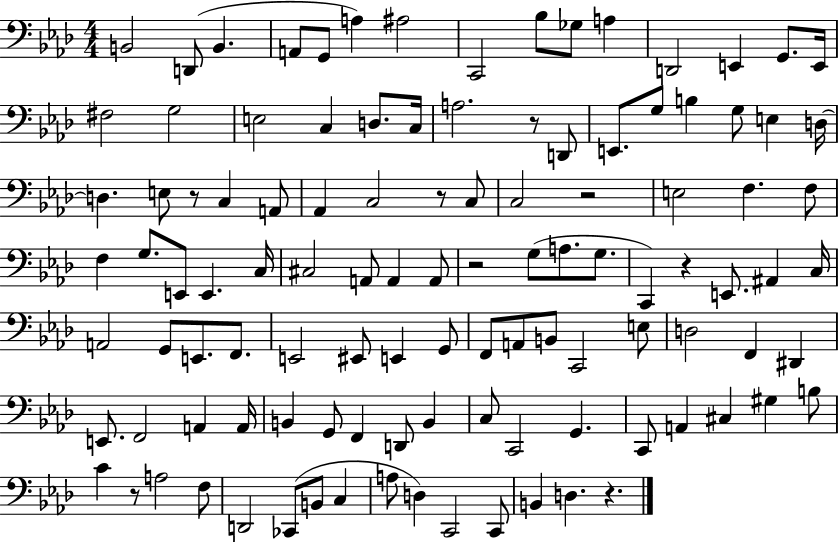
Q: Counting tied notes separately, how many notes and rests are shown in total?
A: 110